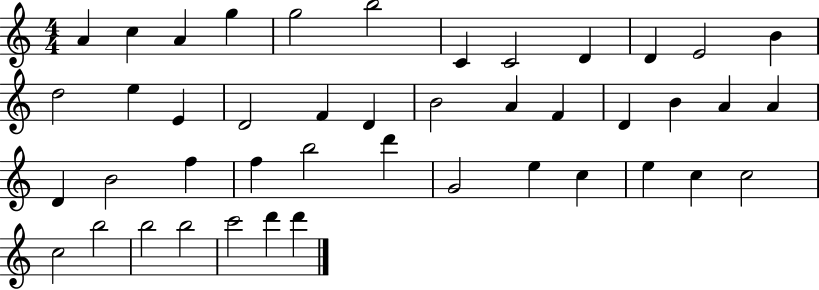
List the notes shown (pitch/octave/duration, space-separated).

A4/q C5/q A4/q G5/q G5/h B5/h C4/q C4/h D4/q D4/q E4/h B4/q D5/h E5/q E4/q D4/h F4/q D4/q B4/h A4/q F4/q D4/q B4/q A4/q A4/q D4/q B4/h F5/q F5/q B5/h D6/q G4/h E5/q C5/q E5/q C5/q C5/h C5/h B5/h B5/h B5/h C6/h D6/q D6/q